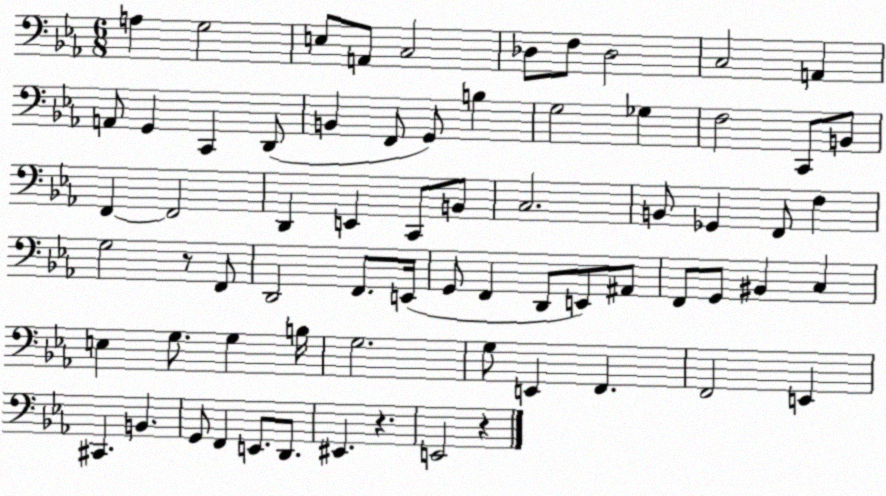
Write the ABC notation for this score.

X:1
T:
M:6/8
L:1/8
K:Eb clef=bass
=A,2 G,4 | =E, =A,, C,4 | _D, F, _D,4 | C,4 =A,,2 |
=A,, G,,2 C,,2 (D,, | =B,,2 F,, G,,) =B,2 | G,4 _G,2 | F,4 C,, =B,, |
F,,2- F,,4 | D,,2 =E,,2 C,, =B,, | C,6 | =B,, _G,,2 F,, F,2 |
G,4 z F,, | D,,4 F,,3/2 (=E,,/2 | G,, F,,2 D,, =E,,) ^A,, | F,, G,, ^B,,2 C,2 |
=E,2 G,3/2 G,2 =B,/2 | G,6 | G, =E,,2 F,,3 | F,,4 =E,,2 |
^C,,3 =B,,3 | G,, F,,2 =E,,3/2 D,,3/2 | ^E,,3 z3 | =E,,4 z2 |]